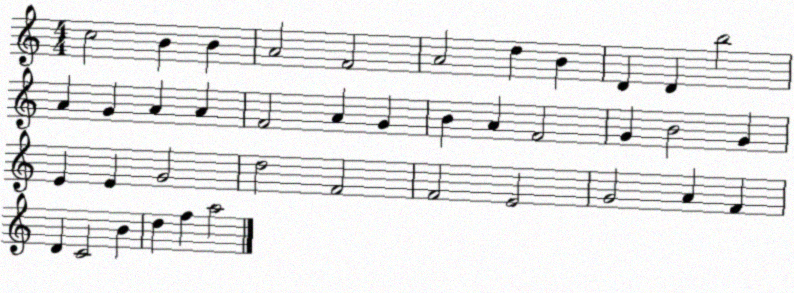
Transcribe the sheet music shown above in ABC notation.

X:1
T:
M:4/4
L:1/8
K:C
c4 B2 B2 | A4 F4 | A4 d2 B2 | D2 D2 b4 |
A2 G2 A2 A2 | F4 A2 G2 | B2 A2 F4 | G2 B4 G2 |
E2 E2 G4 | d4 F4 | F4 E4 | G4 A2 F2 |
D2 C4 B2 | d2 f2 a4 |]